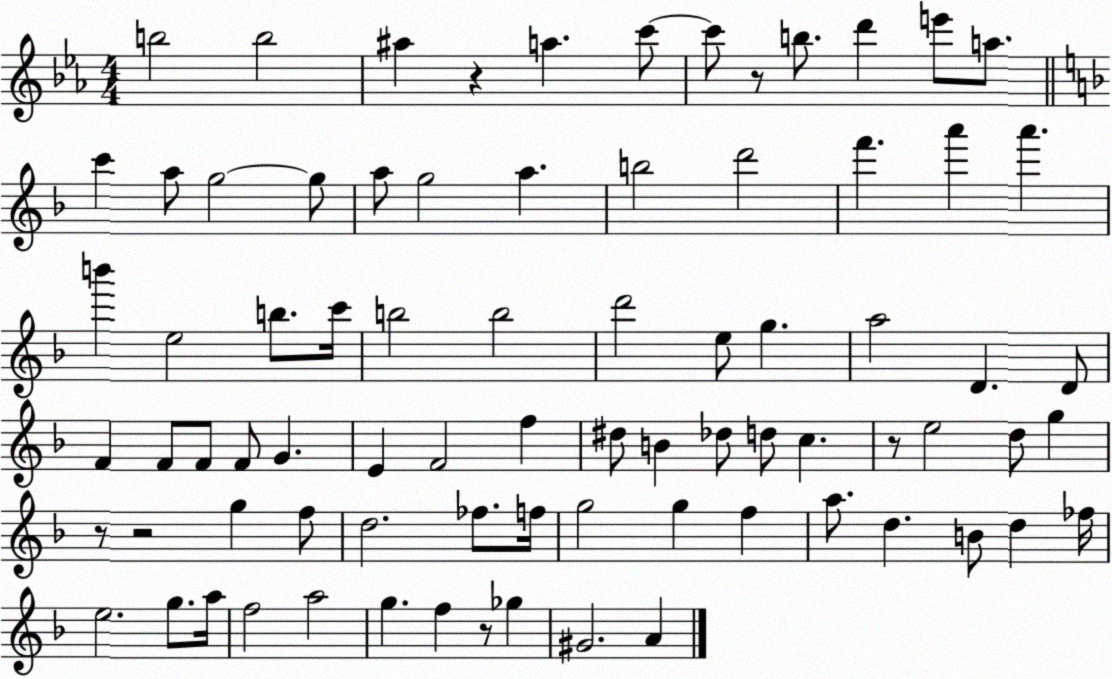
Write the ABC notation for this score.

X:1
T:
M:4/4
L:1/8
K:Eb
=b4 =b4 | ^a2 z2 =a3 c'- | c' z =b3/2 d'2 =e' =a3/2 ||
K:Dm
c'2 a g4- g | a g4 a3 | =b4 d'4 | f'3 a'2 a'3 |
=b'2 e4 =b3/2 c'/2 | =b4 =b4 | d'4 e g3 | a4 D3 D |
F2 F F F G3 | E2 F4 f2 | ^d =B2 _d =d c3 | z e4 d g2 |
z z4 g2 f | d6 _f3/2 =f/2 | g4 g2 f2 | a3/2 d3 =B d2 _f/2 |
e6 g3/2 a/2 | f4 a4 | g3 f2 z _g2 | ^G6 A2 |]